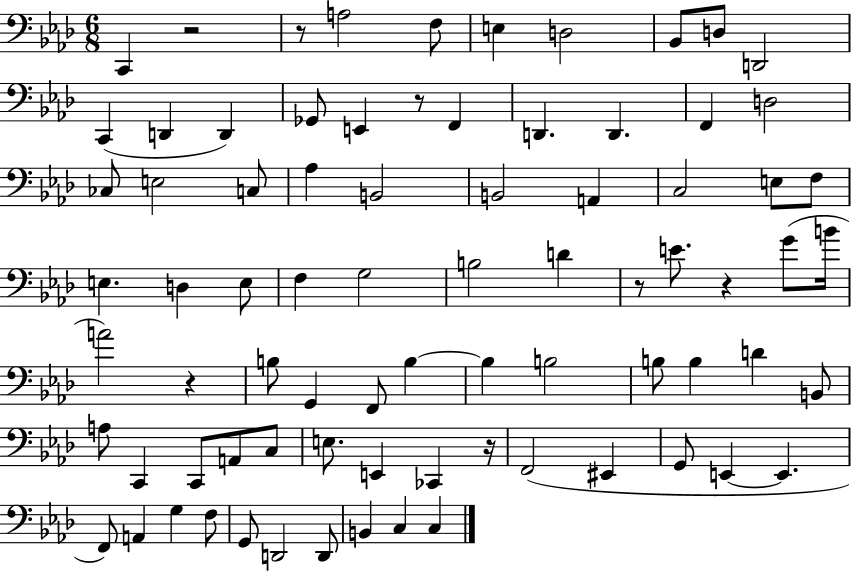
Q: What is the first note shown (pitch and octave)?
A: C2